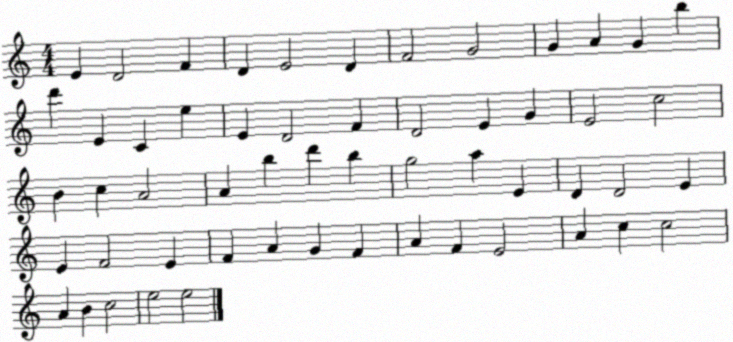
X:1
T:
M:4/4
L:1/8
K:C
E2 D4 F2 | D2 E4 D2 | F4 G4 | G2 A2 G2 b2 |
d'2 E2 C2 e2 | E2 D4 F2 | D4 E2 G2 | E4 c4 |
B2 c2 A4 | A2 b2 d'2 b2 | g4 a2 E2 | D2 D4 E2 |
E2 F4 E2 | F2 A2 G2 F2 | A2 F2 E4 | A2 c2 c4 |
A2 B2 c4 | e4 e4 |]